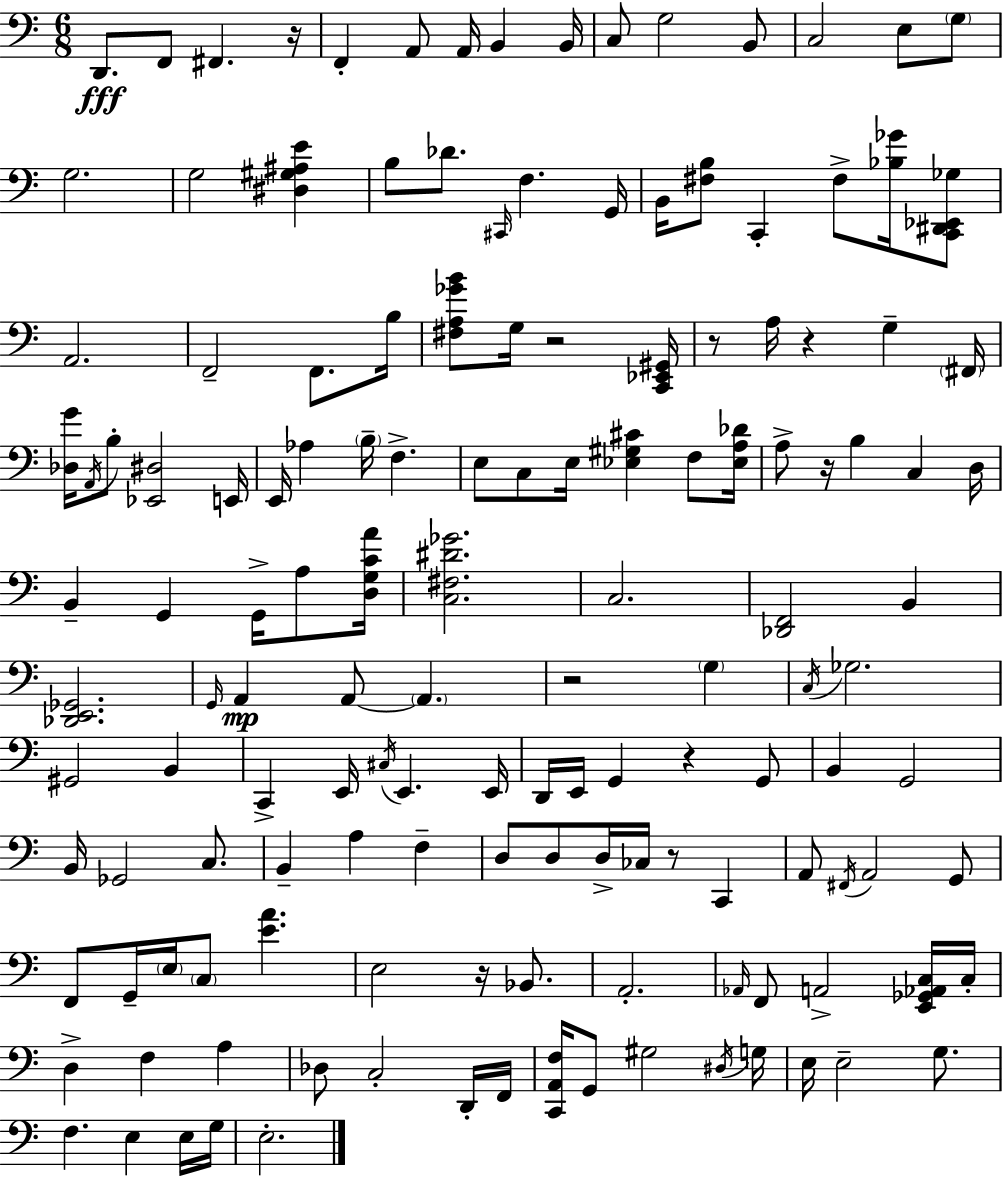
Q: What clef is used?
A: bass